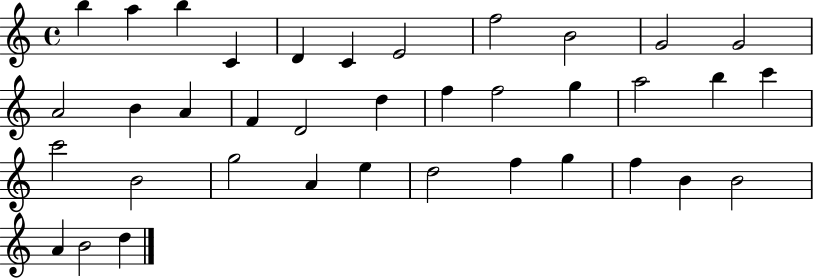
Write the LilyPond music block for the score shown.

{
  \clef treble
  \time 4/4
  \defaultTimeSignature
  \key c \major
  b''4 a''4 b''4 c'4 | d'4 c'4 e'2 | f''2 b'2 | g'2 g'2 | \break a'2 b'4 a'4 | f'4 d'2 d''4 | f''4 f''2 g''4 | a''2 b''4 c'''4 | \break c'''2 b'2 | g''2 a'4 e''4 | d''2 f''4 g''4 | f''4 b'4 b'2 | \break a'4 b'2 d''4 | \bar "|."
}